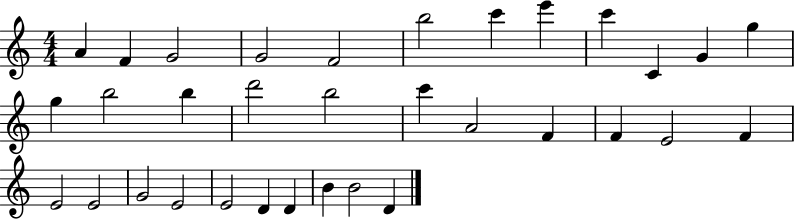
A4/q F4/q G4/h G4/h F4/h B5/h C6/q E6/q C6/q C4/q G4/q G5/q G5/q B5/h B5/q D6/h B5/h C6/q A4/h F4/q F4/q E4/h F4/q E4/h E4/h G4/h E4/h E4/h D4/q D4/q B4/q B4/h D4/q